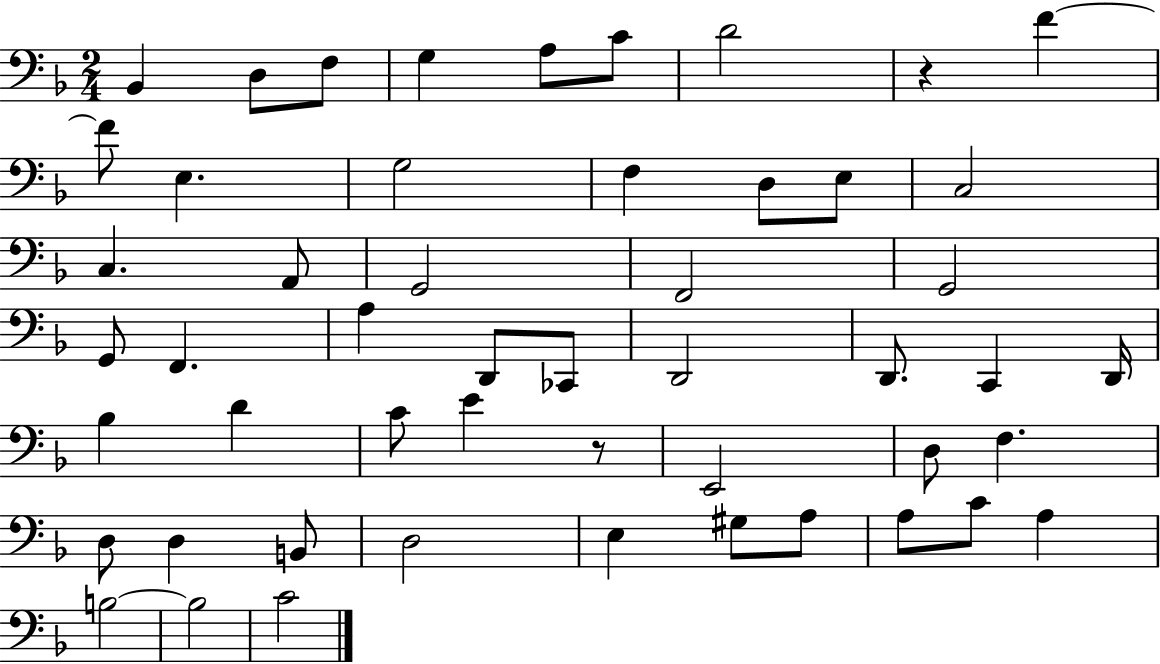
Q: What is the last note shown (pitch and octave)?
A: C4